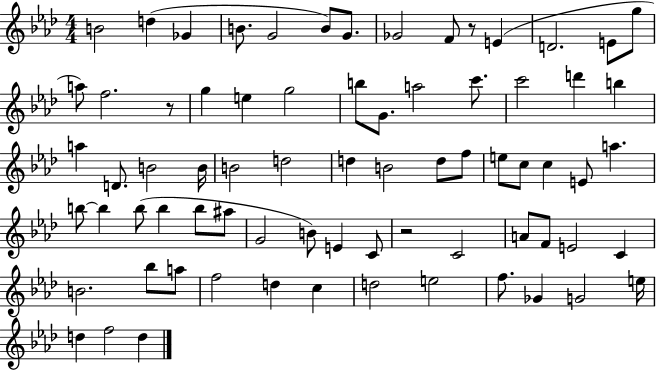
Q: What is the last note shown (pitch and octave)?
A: D5